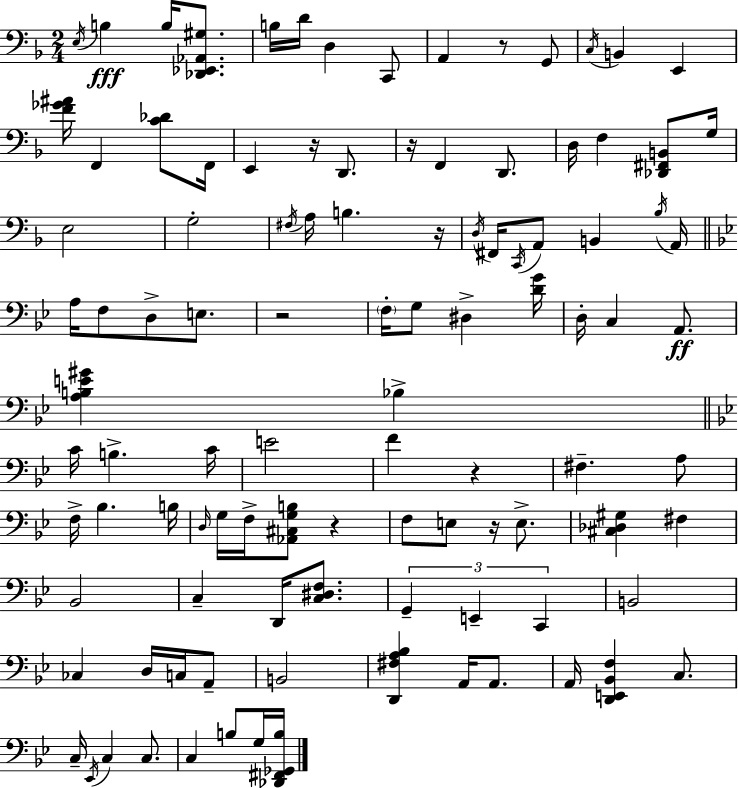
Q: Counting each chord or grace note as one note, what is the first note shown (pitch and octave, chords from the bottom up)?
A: E3